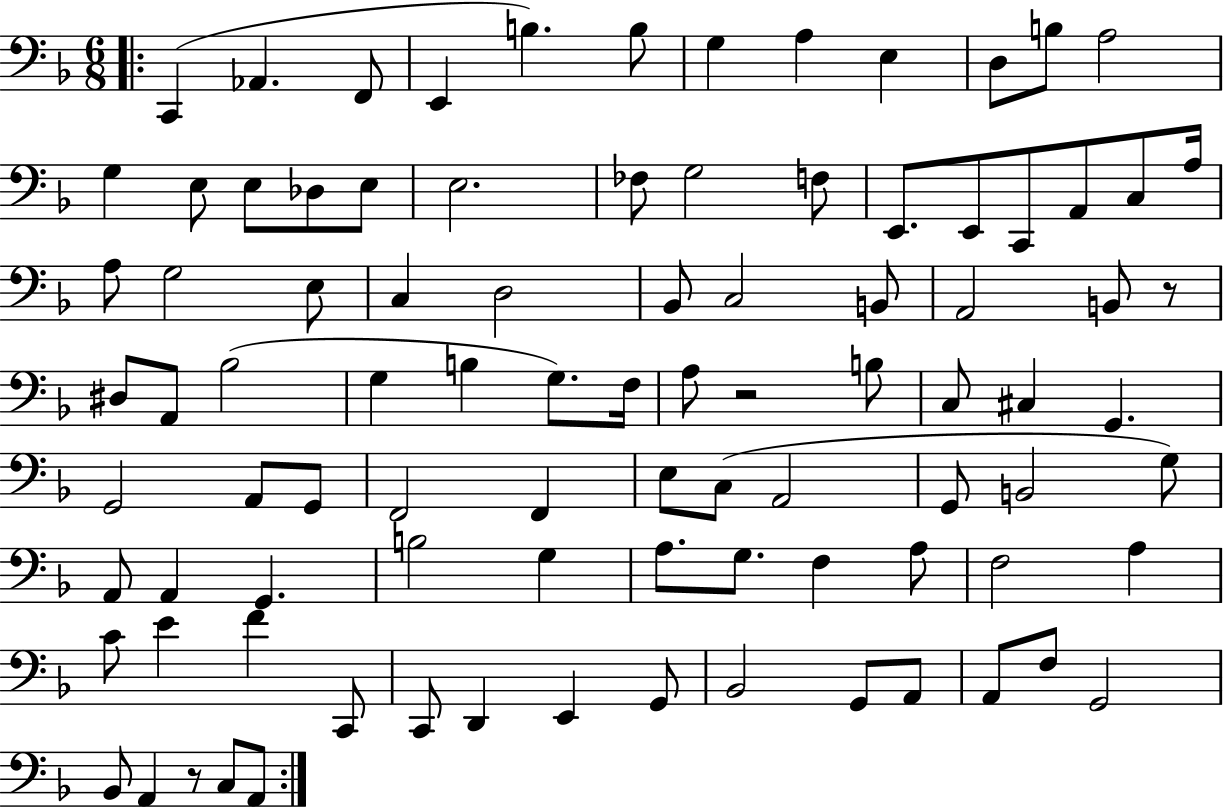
{
  \clef bass
  \numericTimeSignature
  \time 6/8
  \key f \major
  \repeat volta 2 { \bar ".|:" c,4( aes,4. f,8 | e,4 b4.) b8 | g4 a4 e4 | d8 b8 a2 | \break g4 e8 e8 des8 e8 | e2. | fes8 g2 f8 | e,8. e,8 c,8 a,8 c8 a16 | \break a8 g2 e8 | c4 d2 | bes,8 c2 b,8 | a,2 b,8 r8 | \break dis8 a,8 bes2( | g4 b4 g8.) f16 | a8 r2 b8 | c8 cis4 g,4. | \break g,2 a,8 g,8 | f,2 f,4 | e8 c8( a,2 | g,8 b,2 g8) | \break a,8 a,4 g,4. | b2 g4 | a8. g8. f4 a8 | f2 a4 | \break c'8 e'4 f'4 c,8 | c,8 d,4 e,4 g,8 | bes,2 g,8 a,8 | a,8 f8 g,2 | \break bes,8 a,4 r8 c8 a,8 | }
}